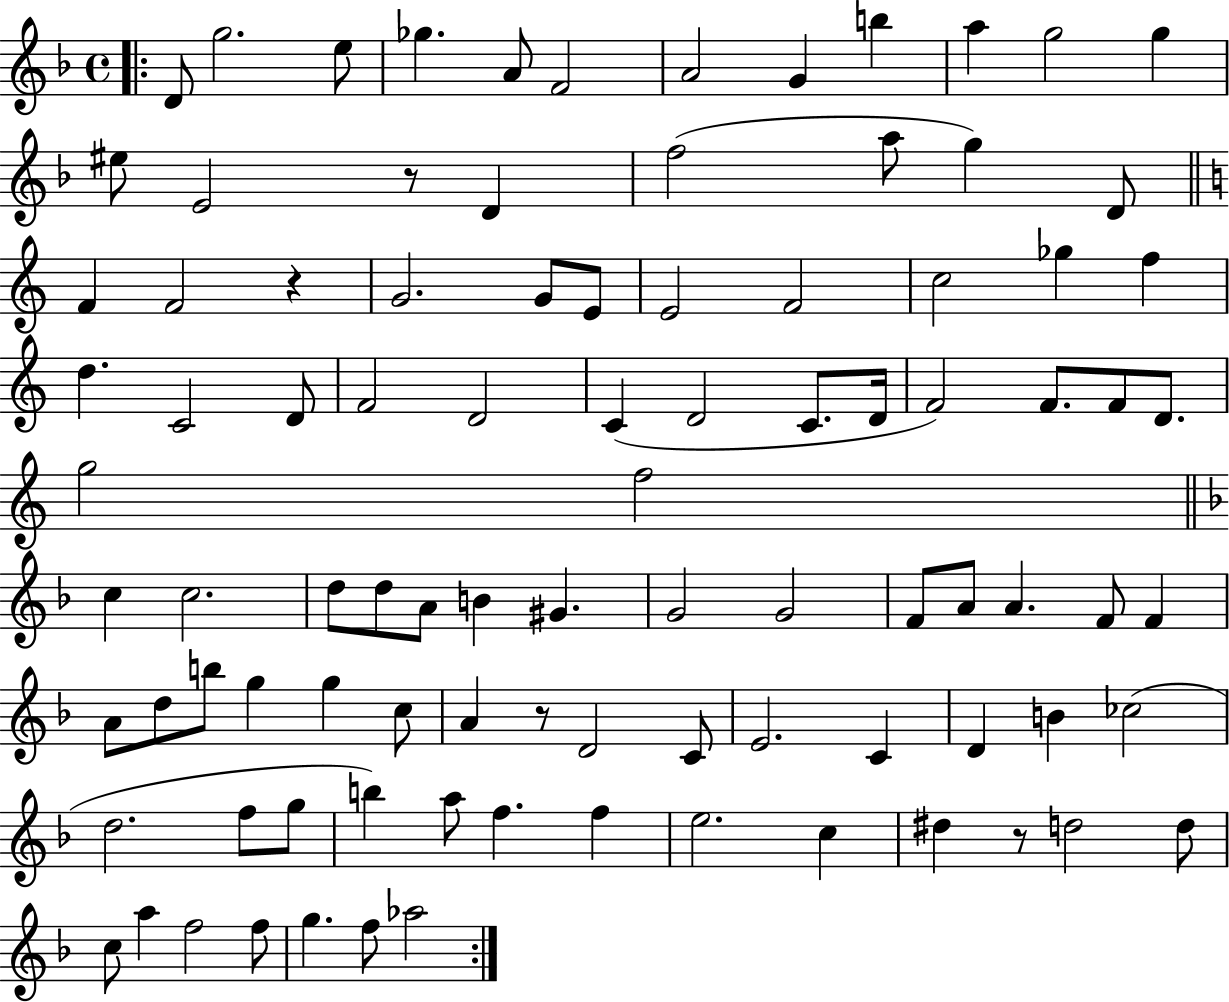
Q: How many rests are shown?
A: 4